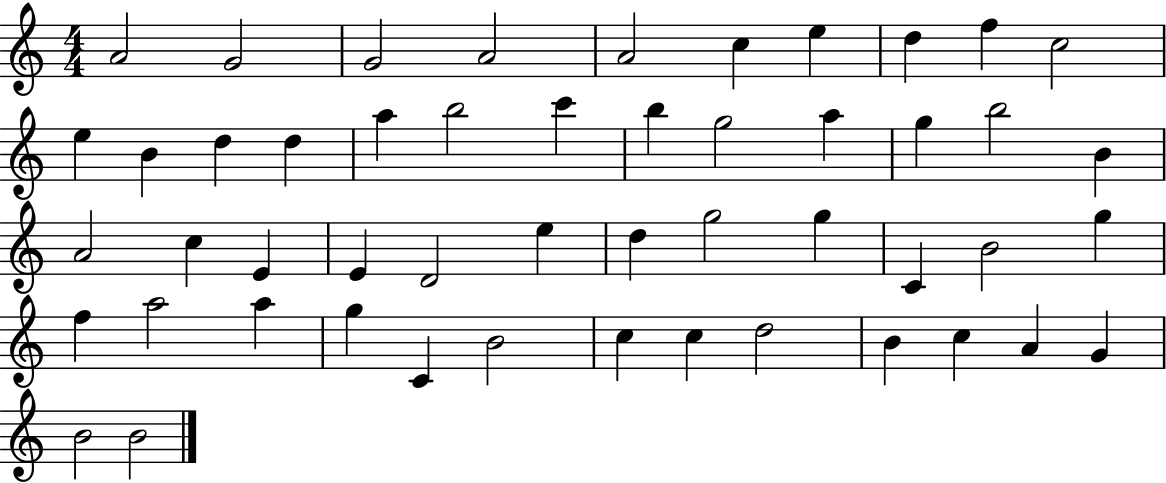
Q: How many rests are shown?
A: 0